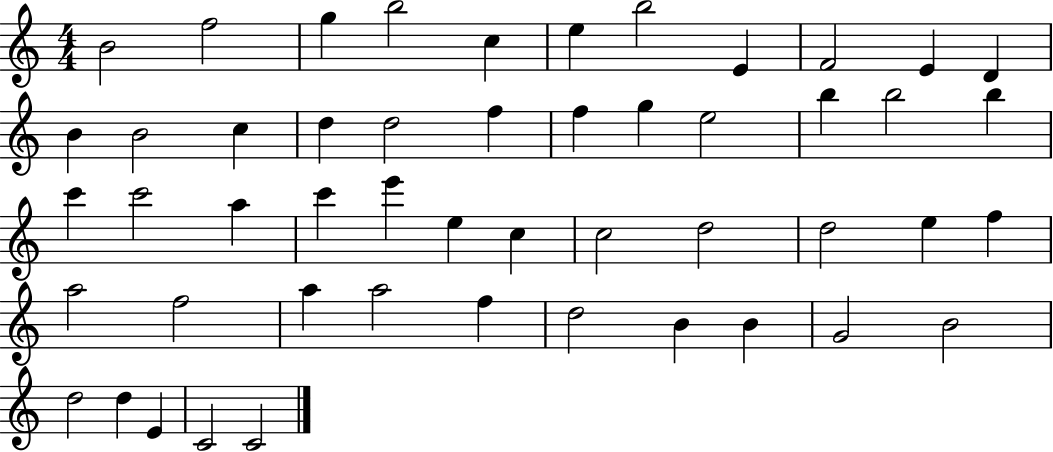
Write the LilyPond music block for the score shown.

{
  \clef treble
  \numericTimeSignature
  \time 4/4
  \key c \major
  b'2 f''2 | g''4 b''2 c''4 | e''4 b''2 e'4 | f'2 e'4 d'4 | \break b'4 b'2 c''4 | d''4 d''2 f''4 | f''4 g''4 e''2 | b''4 b''2 b''4 | \break c'''4 c'''2 a''4 | c'''4 e'''4 e''4 c''4 | c''2 d''2 | d''2 e''4 f''4 | \break a''2 f''2 | a''4 a''2 f''4 | d''2 b'4 b'4 | g'2 b'2 | \break d''2 d''4 e'4 | c'2 c'2 | \bar "|."
}